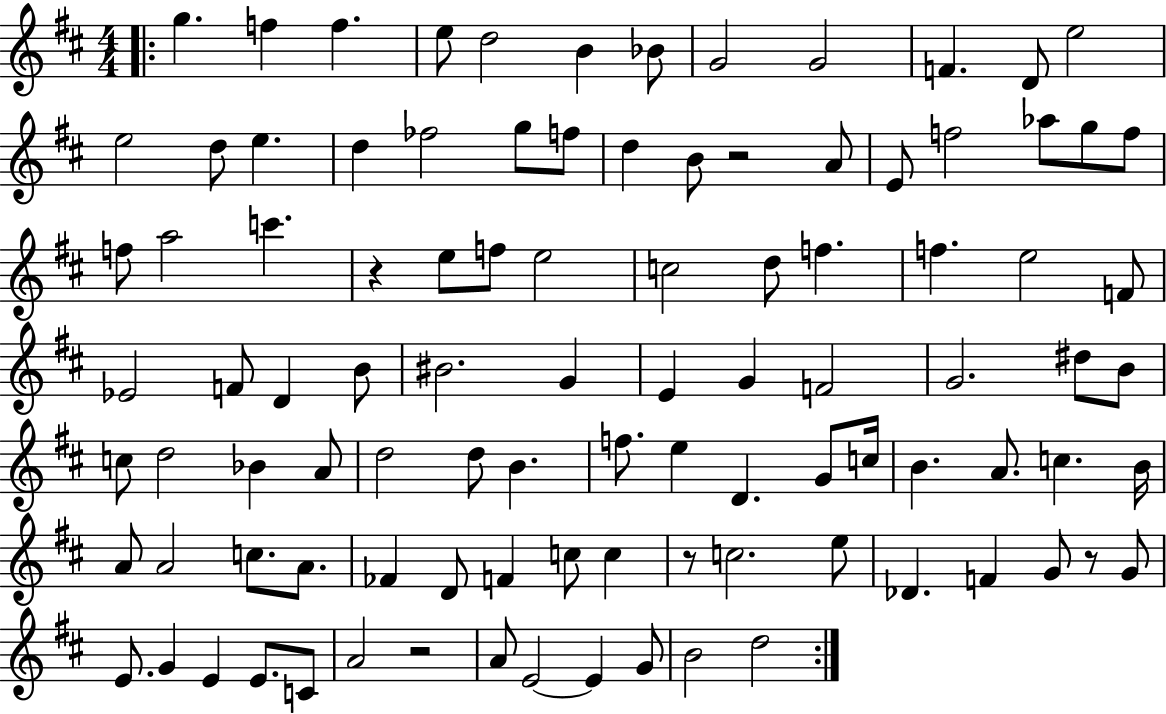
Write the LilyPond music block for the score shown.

{
  \clef treble
  \numericTimeSignature
  \time 4/4
  \key d \major
  \repeat volta 2 { \bar ".|:" g''4. f''4 f''4. | e''8 d''2 b'4 bes'8 | g'2 g'2 | f'4. d'8 e''2 | \break e''2 d''8 e''4. | d''4 fes''2 g''8 f''8 | d''4 b'8 r2 a'8 | e'8 f''2 aes''8 g''8 f''8 | \break f''8 a''2 c'''4. | r4 e''8 f''8 e''2 | c''2 d''8 f''4. | f''4. e''2 f'8 | \break ees'2 f'8 d'4 b'8 | bis'2. g'4 | e'4 g'4 f'2 | g'2. dis''8 b'8 | \break c''8 d''2 bes'4 a'8 | d''2 d''8 b'4. | f''8. e''4 d'4. g'8 c''16 | b'4. a'8. c''4. b'16 | \break a'8 a'2 c''8. a'8. | fes'4 d'8 f'4 c''8 c''4 | r8 c''2. e''8 | des'4. f'4 g'8 r8 g'8 | \break e'8. g'4 e'4 e'8. c'8 | a'2 r2 | a'8 e'2~ e'4 g'8 | b'2 d''2 | \break }
}